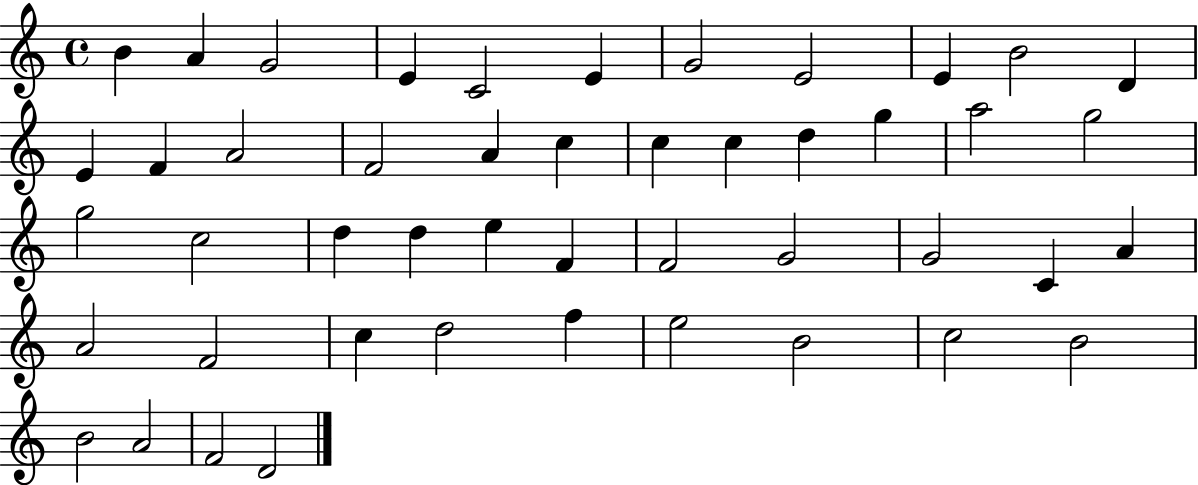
B4/q A4/q G4/h E4/q C4/h E4/q G4/h E4/h E4/q B4/h D4/q E4/q F4/q A4/h F4/h A4/q C5/q C5/q C5/q D5/q G5/q A5/h G5/h G5/h C5/h D5/q D5/q E5/q F4/q F4/h G4/h G4/h C4/q A4/q A4/h F4/h C5/q D5/h F5/q E5/h B4/h C5/h B4/h B4/h A4/h F4/h D4/h